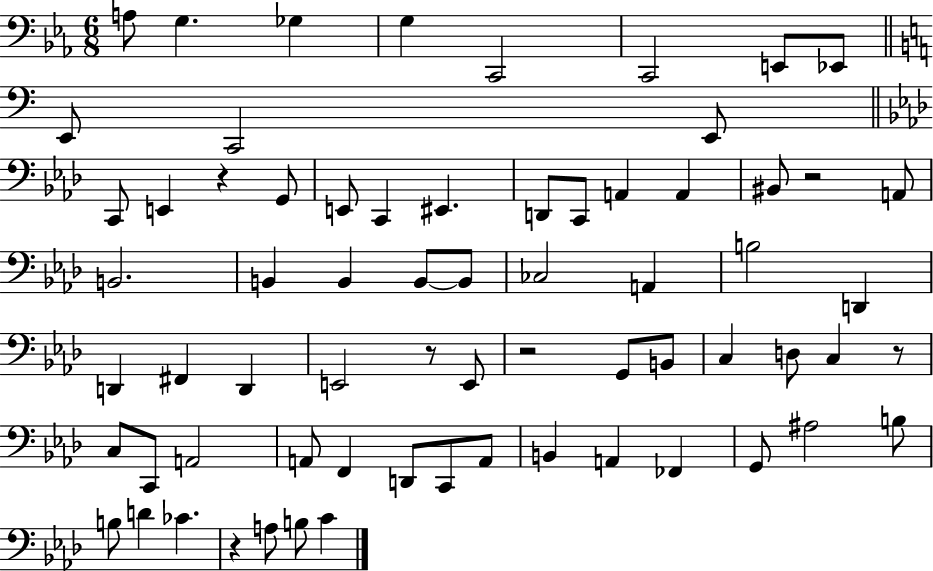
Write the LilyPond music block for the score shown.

{
  \clef bass
  \numericTimeSignature
  \time 6/8
  \key ees \major
  a8 g4. ges4 | g4 c,2 | c,2 e,8 ees,8 | \bar "||" \break \key a \minor e,8 c,2 e,8 | \bar "||" \break \key aes \major c,8 e,4 r4 g,8 | e,8 c,4 eis,4. | d,8 c,8 a,4 a,4 | bis,8 r2 a,8 | \break b,2. | b,4 b,4 b,8~ b,8 | ces2 a,4 | b2 d,4 | \break d,4 fis,4 d,4 | e,2 r8 e,8 | r2 g,8 b,8 | c4 d8 c4 r8 | \break c8 c,8 a,2 | a,8 f,4 d,8 c,8 a,8 | b,4 a,4 fes,4 | g,8 ais2 b8 | \break b8 d'4 ces'4. | r4 a8 b8 c'4 | \bar "|."
}